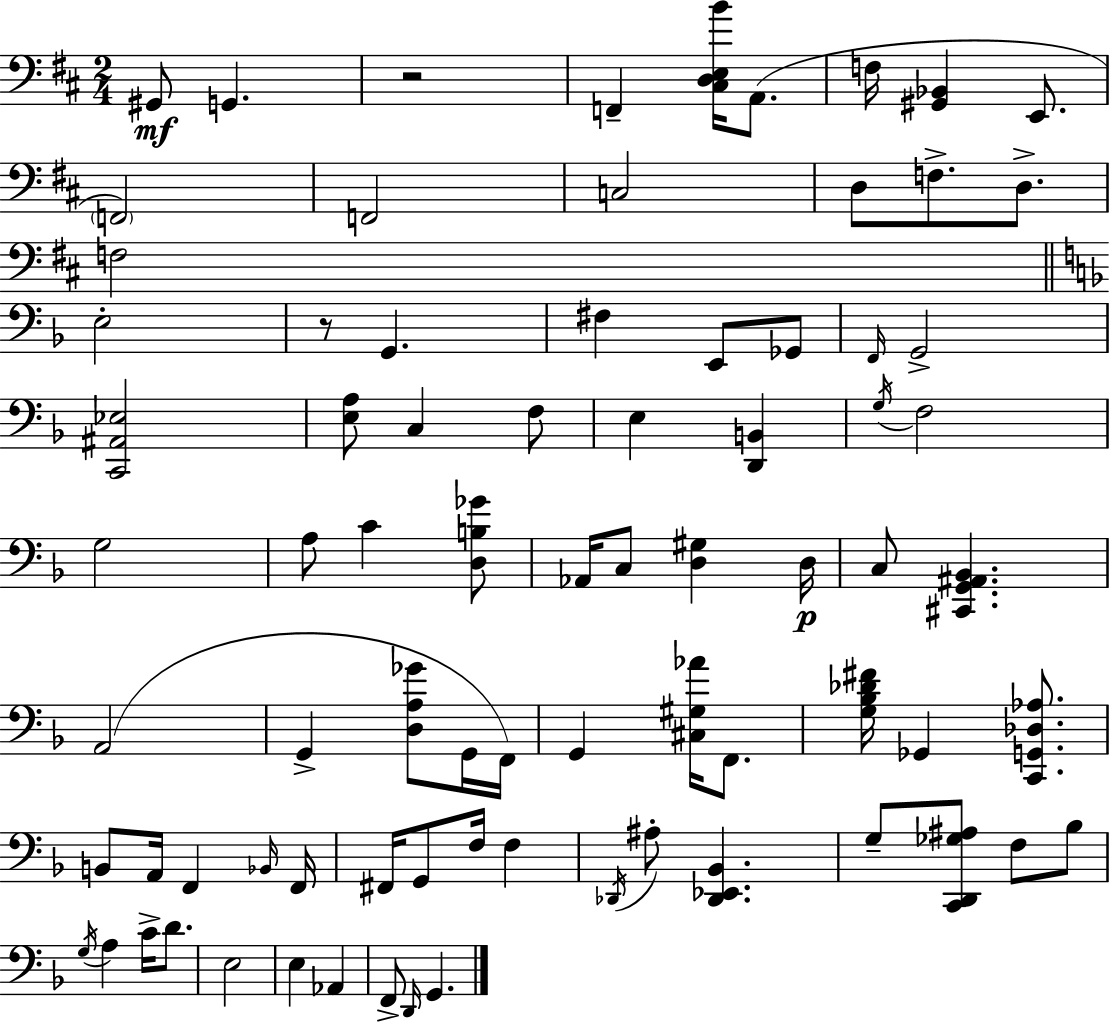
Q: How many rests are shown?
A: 2